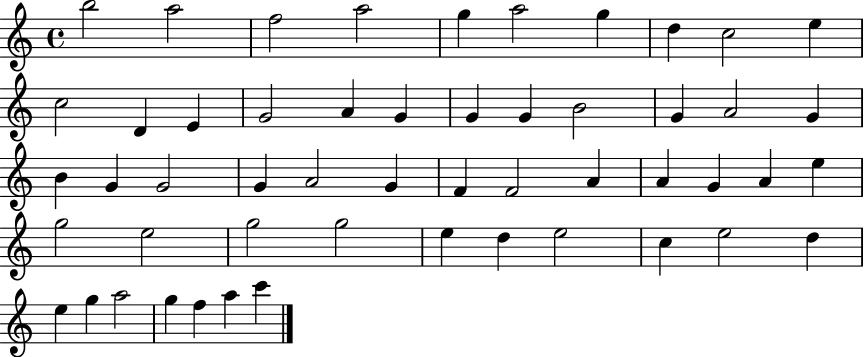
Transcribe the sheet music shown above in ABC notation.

X:1
T:
M:C
L:1/8
K:C
b4 a4 | f4 a4 | g2 a4 g2 | d2 c4 e2 |
c4 D2 E2 | G4 A2 G2 | G2 G2 B4 | G2 A4 G2 |
B2 G2 G4 | G2 A4 G2 | F2 F4 A2 | A2 G2 A2 e2 |
g4 e4 | g4 g4 | e2 d2 e4 | c2 e4 d2 |
e2 g2 a4 | g2 f2 a2 c'2 |]